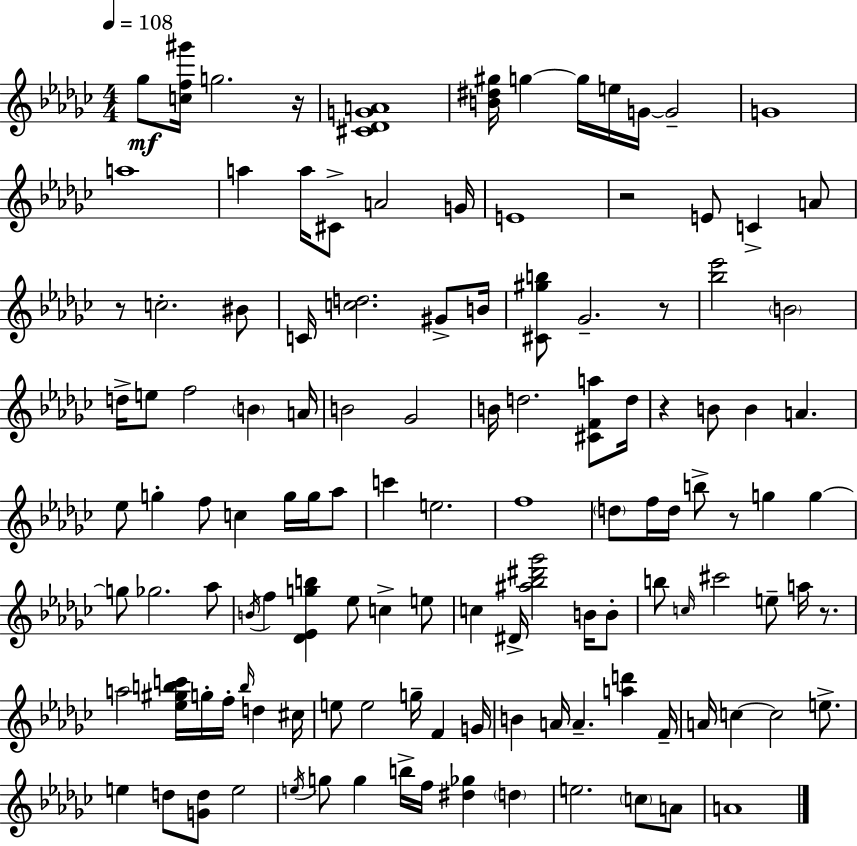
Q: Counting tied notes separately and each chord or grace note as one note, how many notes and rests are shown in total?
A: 123